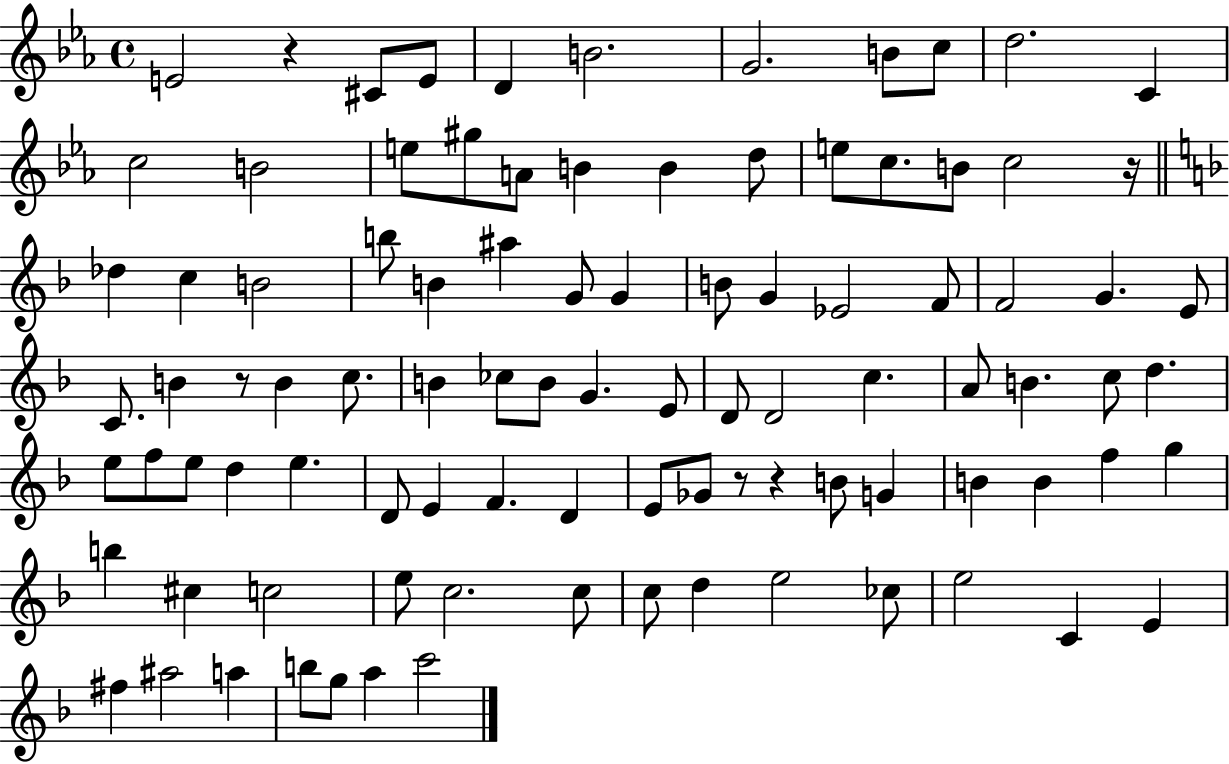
{
  \clef treble
  \time 4/4
  \defaultTimeSignature
  \key ees \major
  e'2 r4 cis'8 e'8 | d'4 b'2. | g'2. b'8 c''8 | d''2. c'4 | \break c''2 b'2 | e''8 gis''8 a'8 b'4 b'4 d''8 | e''8 c''8. b'8 c''2 r16 | \bar "||" \break \key d \minor des''4 c''4 b'2 | b''8 b'4 ais''4 g'8 g'4 | b'8 g'4 ees'2 f'8 | f'2 g'4. e'8 | \break c'8. b'4 r8 b'4 c''8. | b'4 ces''8 b'8 g'4. e'8 | d'8 d'2 c''4. | a'8 b'4. c''8 d''4. | \break e''8 f''8 e''8 d''4 e''4. | d'8 e'4 f'4. d'4 | e'8 ges'8 r8 r4 b'8 g'4 | b'4 b'4 f''4 g''4 | \break b''4 cis''4 c''2 | e''8 c''2. c''8 | c''8 d''4 e''2 ces''8 | e''2 c'4 e'4 | \break fis''4 ais''2 a''4 | b''8 g''8 a''4 c'''2 | \bar "|."
}